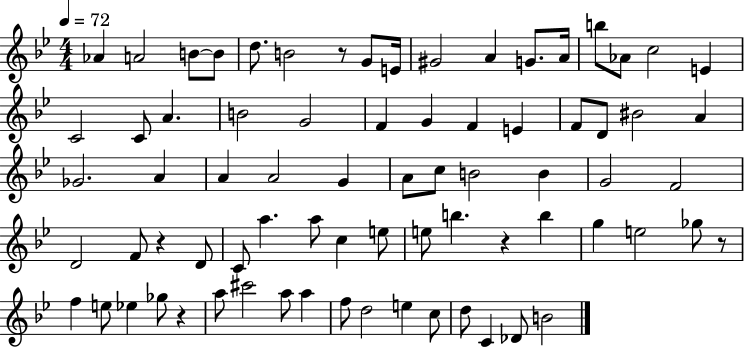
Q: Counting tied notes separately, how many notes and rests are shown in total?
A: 75